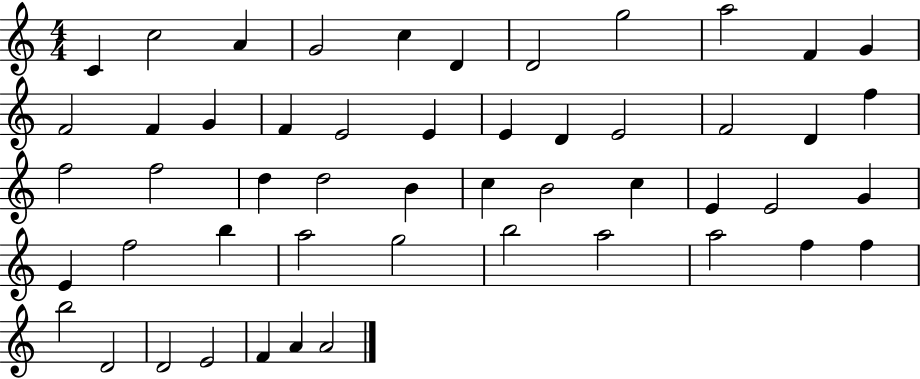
X:1
T:
M:4/4
L:1/8
K:C
C2 c4 A2 | G4 c2 D2 | D4 g4 | a4 F2 G2 |
F4 F2 G2 | F2 E4 E2 | E2 D2 E4 | F4 D2 f2 |
f4 f4 | d2 d4 B2 | c2 B4 c2 | E2 E4 G2 |
E2 f4 b2 | a4 g4 | b4 a4 | a4 f2 f2 |
b4 D4 | D4 E4 | F2 A2 A4 |]